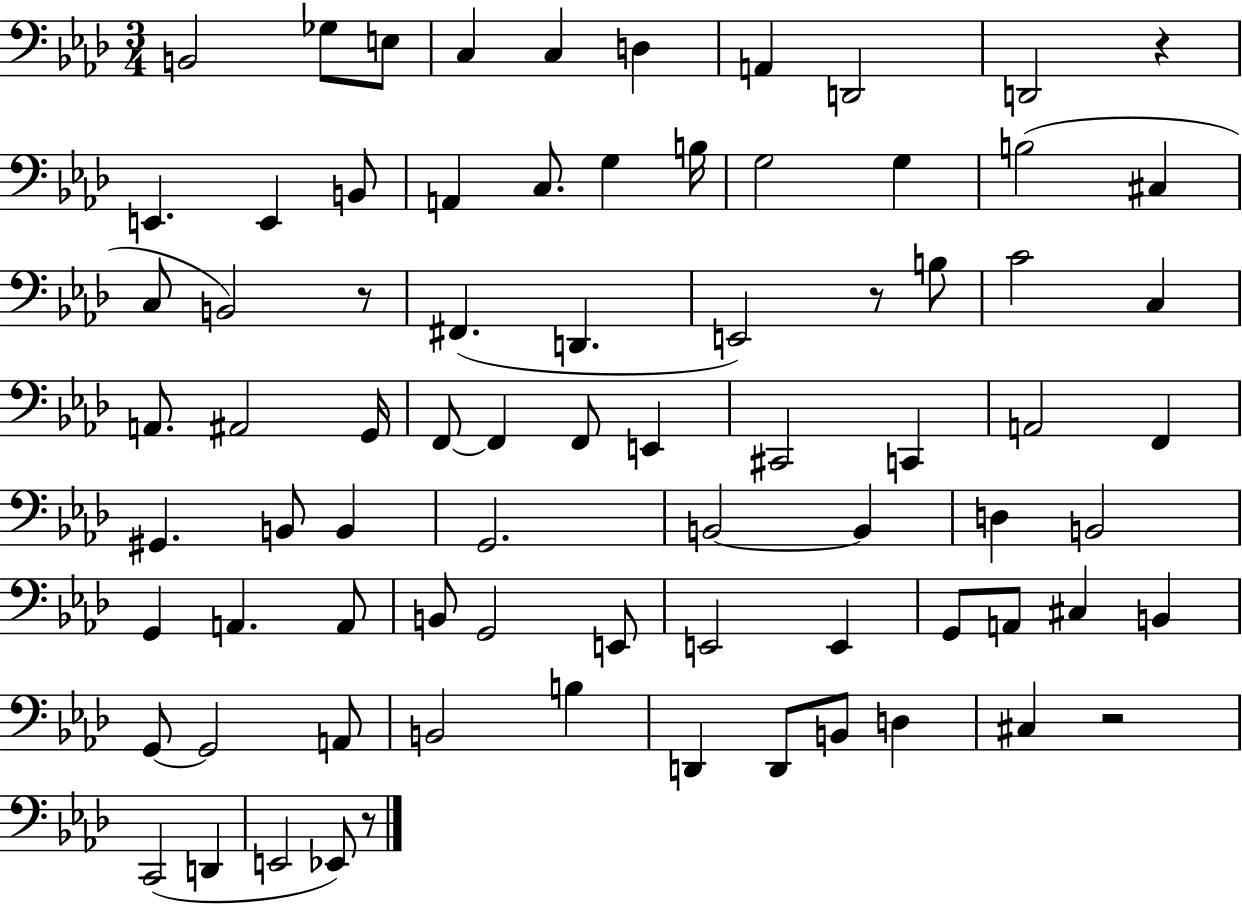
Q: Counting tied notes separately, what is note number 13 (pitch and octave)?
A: A2